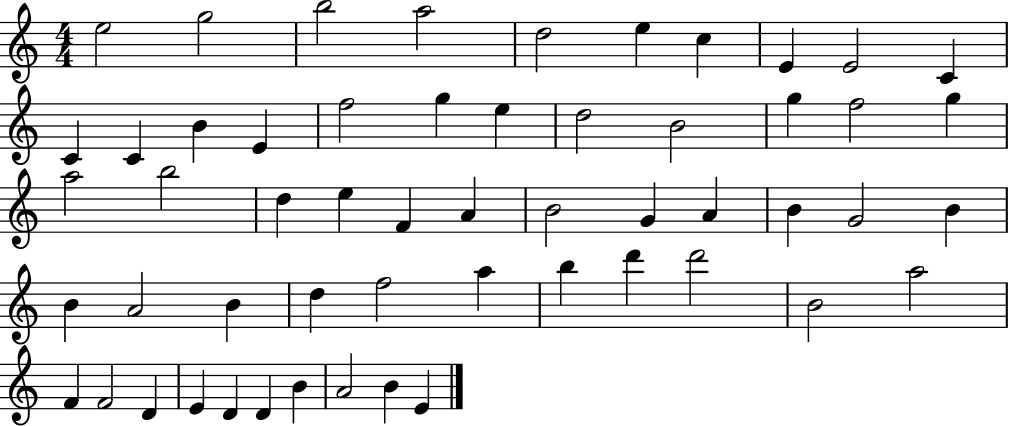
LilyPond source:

{
  \clef treble
  \numericTimeSignature
  \time 4/4
  \key c \major
  e''2 g''2 | b''2 a''2 | d''2 e''4 c''4 | e'4 e'2 c'4 | \break c'4 c'4 b'4 e'4 | f''2 g''4 e''4 | d''2 b'2 | g''4 f''2 g''4 | \break a''2 b''2 | d''4 e''4 f'4 a'4 | b'2 g'4 a'4 | b'4 g'2 b'4 | \break b'4 a'2 b'4 | d''4 f''2 a''4 | b''4 d'''4 d'''2 | b'2 a''2 | \break f'4 f'2 d'4 | e'4 d'4 d'4 b'4 | a'2 b'4 e'4 | \bar "|."
}